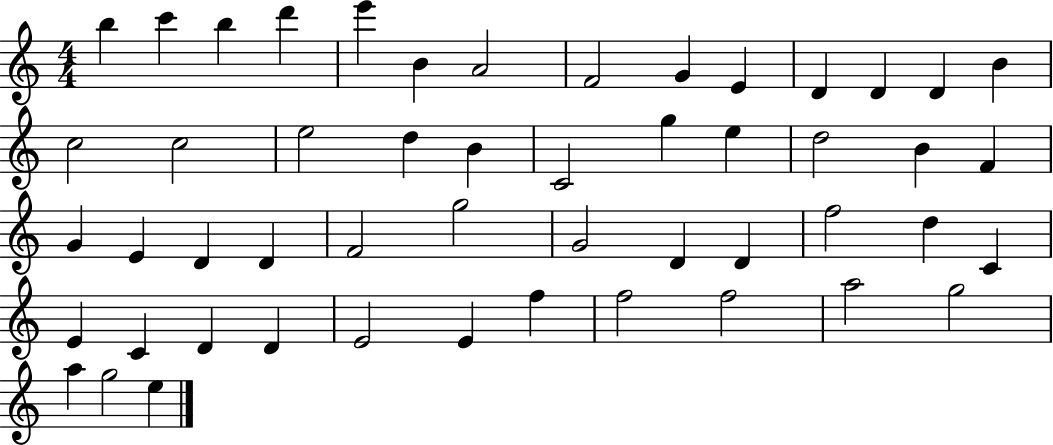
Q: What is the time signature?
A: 4/4